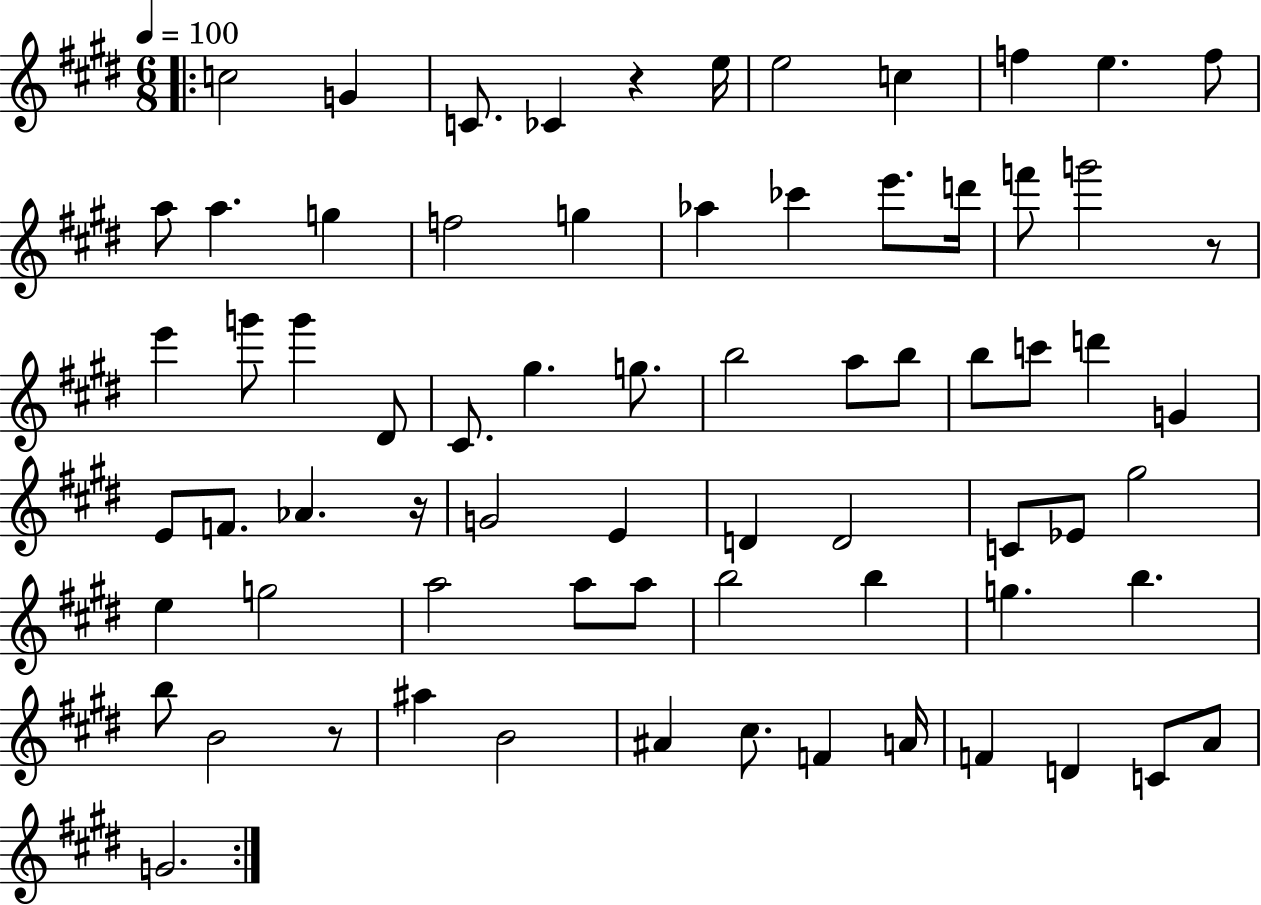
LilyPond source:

{
  \clef treble
  \numericTimeSignature
  \time 6/8
  \key e \major
  \tempo 4 = 100
  \repeat volta 2 { \bar ".|:" c''2 g'4 | c'8. ces'4 r4 e''16 | e''2 c''4 | f''4 e''4. f''8 | \break a''8 a''4. g''4 | f''2 g''4 | aes''4 ces'''4 e'''8. d'''16 | f'''8 g'''2 r8 | \break e'''4 g'''8 g'''4 dis'8 | cis'8. gis''4. g''8. | b''2 a''8 b''8 | b''8 c'''8 d'''4 g'4 | \break e'8 f'8. aes'4. r16 | g'2 e'4 | d'4 d'2 | c'8 ees'8 gis''2 | \break e''4 g''2 | a''2 a''8 a''8 | b''2 b''4 | g''4. b''4. | \break b''8 b'2 r8 | ais''4 b'2 | ais'4 cis''8. f'4 a'16 | f'4 d'4 c'8 a'8 | \break g'2. | }
}